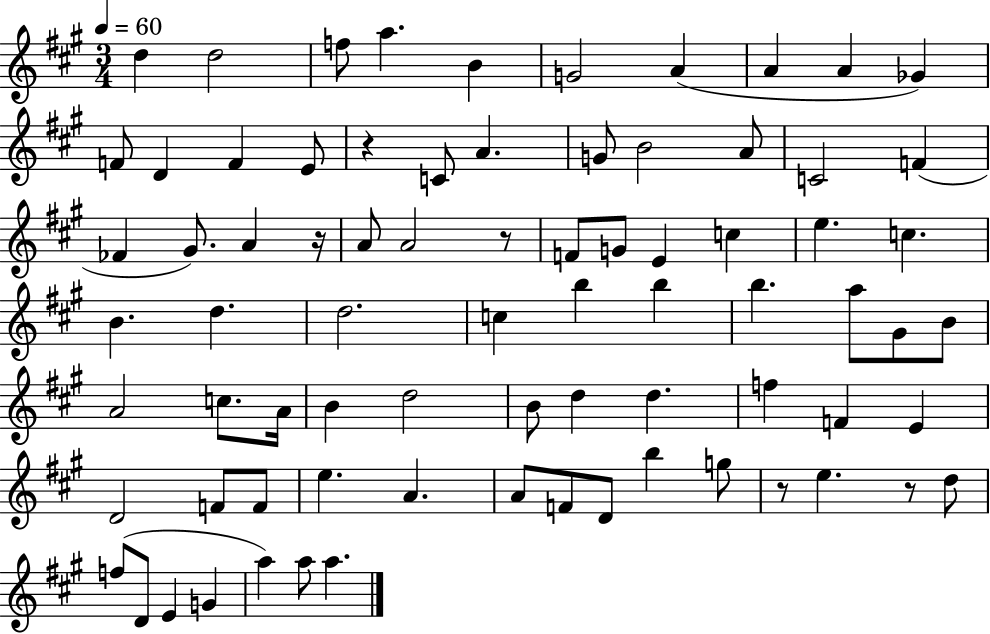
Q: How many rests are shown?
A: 5